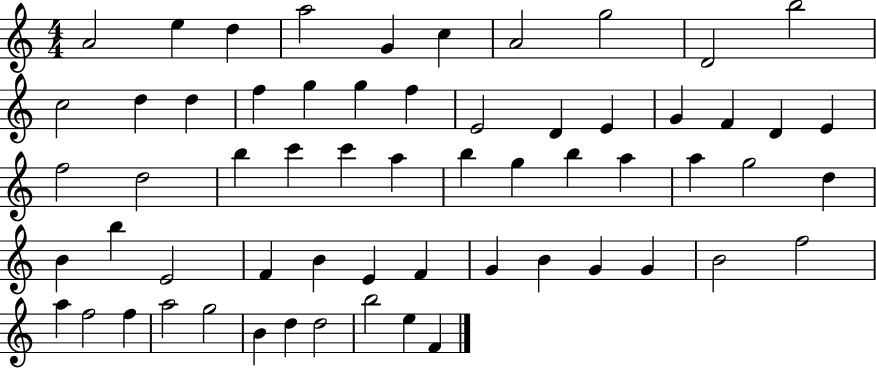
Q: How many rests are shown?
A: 0